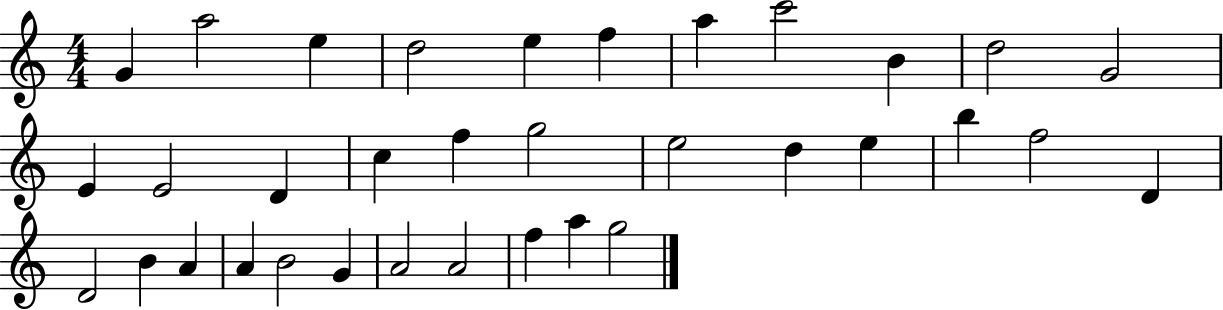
G4/q A5/h E5/q D5/h E5/q F5/q A5/q C6/h B4/q D5/h G4/h E4/q E4/h D4/q C5/q F5/q G5/h E5/h D5/q E5/q B5/q F5/h D4/q D4/h B4/q A4/q A4/q B4/h G4/q A4/h A4/h F5/q A5/q G5/h